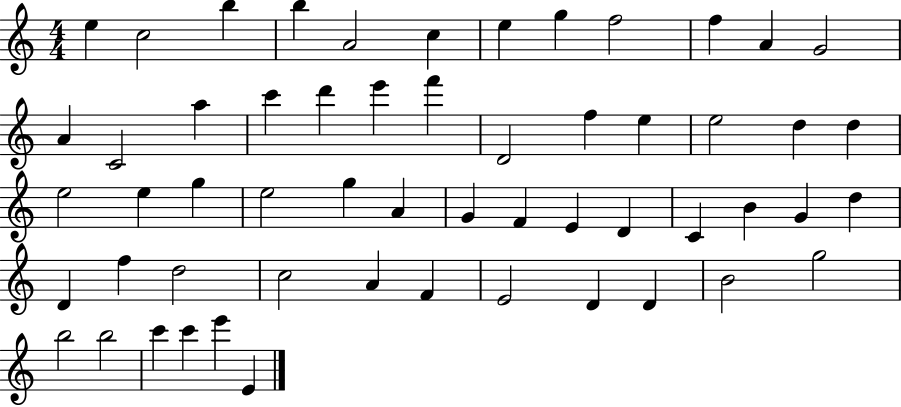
E5/q C5/h B5/q B5/q A4/h C5/q E5/q G5/q F5/h F5/q A4/q G4/h A4/q C4/h A5/q C6/q D6/q E6/q F6/q D4/h F5/q E5/q E5/h D5/q D5/q E5/h E5/q G5/q E5/h G5/q A4/q G4/q F4/q E4/q D4/q C4/q B4/q G4/q D5/q D4/q F5/q D5/h C5/h A4/q F4/q E4/h D4/q D4/q B4/h G5/h B5/h B5/h C6/q C6/q E6/q E4/q